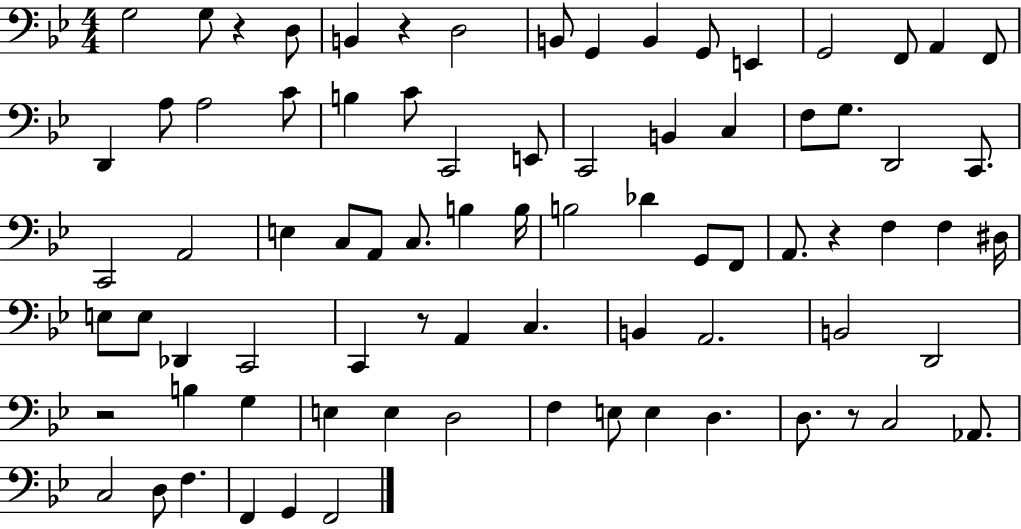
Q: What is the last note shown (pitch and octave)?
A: F2